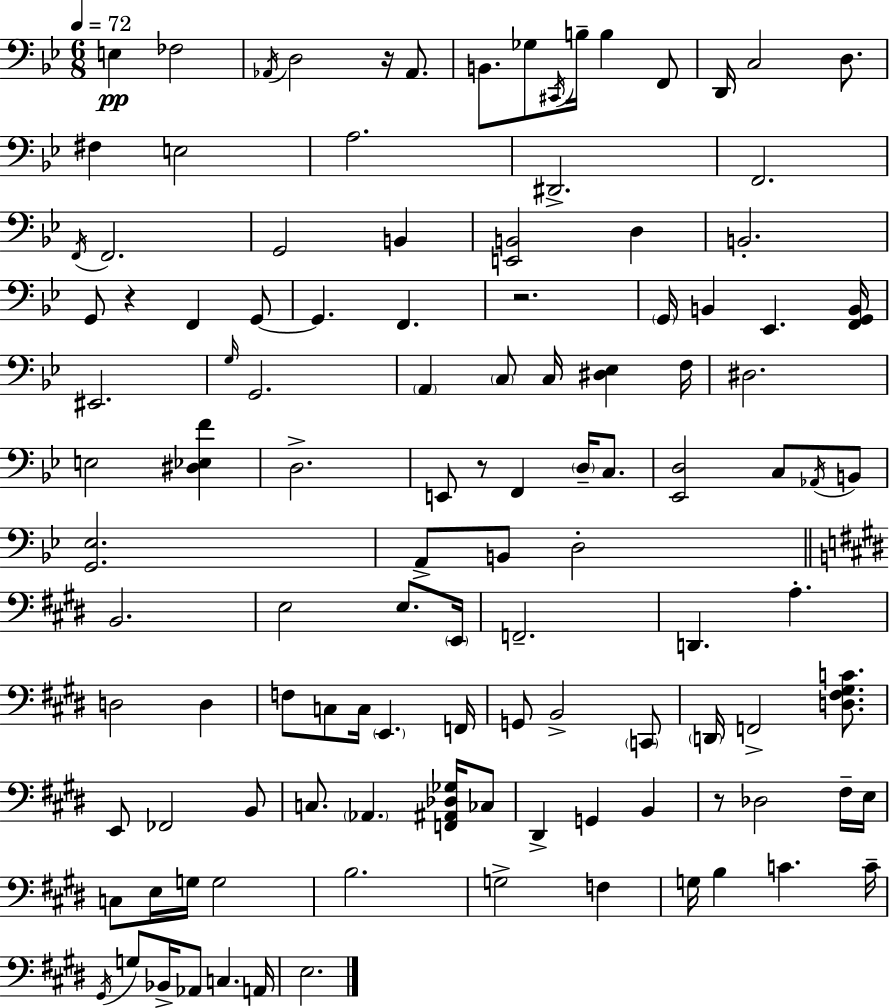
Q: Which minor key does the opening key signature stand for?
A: G minor